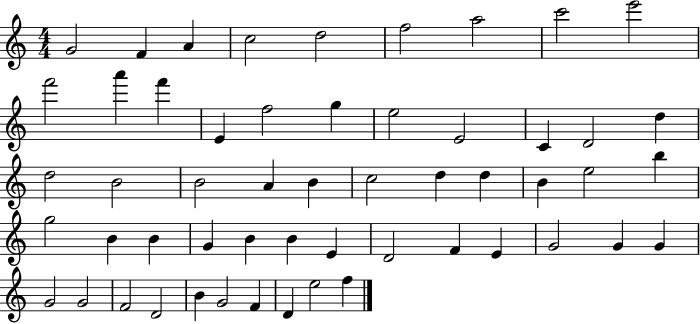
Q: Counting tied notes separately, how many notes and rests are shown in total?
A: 54